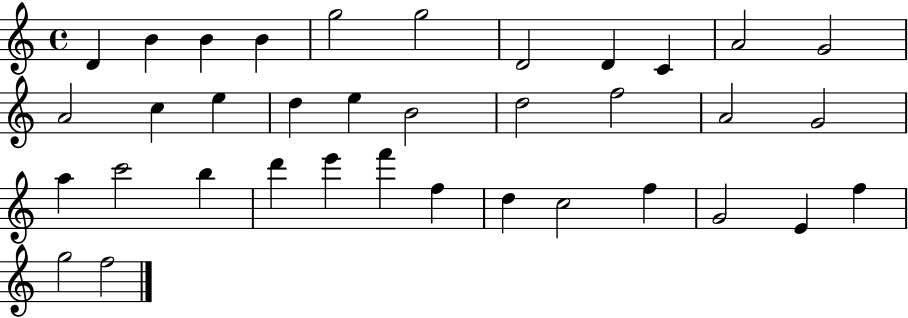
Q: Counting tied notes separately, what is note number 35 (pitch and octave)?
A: G5